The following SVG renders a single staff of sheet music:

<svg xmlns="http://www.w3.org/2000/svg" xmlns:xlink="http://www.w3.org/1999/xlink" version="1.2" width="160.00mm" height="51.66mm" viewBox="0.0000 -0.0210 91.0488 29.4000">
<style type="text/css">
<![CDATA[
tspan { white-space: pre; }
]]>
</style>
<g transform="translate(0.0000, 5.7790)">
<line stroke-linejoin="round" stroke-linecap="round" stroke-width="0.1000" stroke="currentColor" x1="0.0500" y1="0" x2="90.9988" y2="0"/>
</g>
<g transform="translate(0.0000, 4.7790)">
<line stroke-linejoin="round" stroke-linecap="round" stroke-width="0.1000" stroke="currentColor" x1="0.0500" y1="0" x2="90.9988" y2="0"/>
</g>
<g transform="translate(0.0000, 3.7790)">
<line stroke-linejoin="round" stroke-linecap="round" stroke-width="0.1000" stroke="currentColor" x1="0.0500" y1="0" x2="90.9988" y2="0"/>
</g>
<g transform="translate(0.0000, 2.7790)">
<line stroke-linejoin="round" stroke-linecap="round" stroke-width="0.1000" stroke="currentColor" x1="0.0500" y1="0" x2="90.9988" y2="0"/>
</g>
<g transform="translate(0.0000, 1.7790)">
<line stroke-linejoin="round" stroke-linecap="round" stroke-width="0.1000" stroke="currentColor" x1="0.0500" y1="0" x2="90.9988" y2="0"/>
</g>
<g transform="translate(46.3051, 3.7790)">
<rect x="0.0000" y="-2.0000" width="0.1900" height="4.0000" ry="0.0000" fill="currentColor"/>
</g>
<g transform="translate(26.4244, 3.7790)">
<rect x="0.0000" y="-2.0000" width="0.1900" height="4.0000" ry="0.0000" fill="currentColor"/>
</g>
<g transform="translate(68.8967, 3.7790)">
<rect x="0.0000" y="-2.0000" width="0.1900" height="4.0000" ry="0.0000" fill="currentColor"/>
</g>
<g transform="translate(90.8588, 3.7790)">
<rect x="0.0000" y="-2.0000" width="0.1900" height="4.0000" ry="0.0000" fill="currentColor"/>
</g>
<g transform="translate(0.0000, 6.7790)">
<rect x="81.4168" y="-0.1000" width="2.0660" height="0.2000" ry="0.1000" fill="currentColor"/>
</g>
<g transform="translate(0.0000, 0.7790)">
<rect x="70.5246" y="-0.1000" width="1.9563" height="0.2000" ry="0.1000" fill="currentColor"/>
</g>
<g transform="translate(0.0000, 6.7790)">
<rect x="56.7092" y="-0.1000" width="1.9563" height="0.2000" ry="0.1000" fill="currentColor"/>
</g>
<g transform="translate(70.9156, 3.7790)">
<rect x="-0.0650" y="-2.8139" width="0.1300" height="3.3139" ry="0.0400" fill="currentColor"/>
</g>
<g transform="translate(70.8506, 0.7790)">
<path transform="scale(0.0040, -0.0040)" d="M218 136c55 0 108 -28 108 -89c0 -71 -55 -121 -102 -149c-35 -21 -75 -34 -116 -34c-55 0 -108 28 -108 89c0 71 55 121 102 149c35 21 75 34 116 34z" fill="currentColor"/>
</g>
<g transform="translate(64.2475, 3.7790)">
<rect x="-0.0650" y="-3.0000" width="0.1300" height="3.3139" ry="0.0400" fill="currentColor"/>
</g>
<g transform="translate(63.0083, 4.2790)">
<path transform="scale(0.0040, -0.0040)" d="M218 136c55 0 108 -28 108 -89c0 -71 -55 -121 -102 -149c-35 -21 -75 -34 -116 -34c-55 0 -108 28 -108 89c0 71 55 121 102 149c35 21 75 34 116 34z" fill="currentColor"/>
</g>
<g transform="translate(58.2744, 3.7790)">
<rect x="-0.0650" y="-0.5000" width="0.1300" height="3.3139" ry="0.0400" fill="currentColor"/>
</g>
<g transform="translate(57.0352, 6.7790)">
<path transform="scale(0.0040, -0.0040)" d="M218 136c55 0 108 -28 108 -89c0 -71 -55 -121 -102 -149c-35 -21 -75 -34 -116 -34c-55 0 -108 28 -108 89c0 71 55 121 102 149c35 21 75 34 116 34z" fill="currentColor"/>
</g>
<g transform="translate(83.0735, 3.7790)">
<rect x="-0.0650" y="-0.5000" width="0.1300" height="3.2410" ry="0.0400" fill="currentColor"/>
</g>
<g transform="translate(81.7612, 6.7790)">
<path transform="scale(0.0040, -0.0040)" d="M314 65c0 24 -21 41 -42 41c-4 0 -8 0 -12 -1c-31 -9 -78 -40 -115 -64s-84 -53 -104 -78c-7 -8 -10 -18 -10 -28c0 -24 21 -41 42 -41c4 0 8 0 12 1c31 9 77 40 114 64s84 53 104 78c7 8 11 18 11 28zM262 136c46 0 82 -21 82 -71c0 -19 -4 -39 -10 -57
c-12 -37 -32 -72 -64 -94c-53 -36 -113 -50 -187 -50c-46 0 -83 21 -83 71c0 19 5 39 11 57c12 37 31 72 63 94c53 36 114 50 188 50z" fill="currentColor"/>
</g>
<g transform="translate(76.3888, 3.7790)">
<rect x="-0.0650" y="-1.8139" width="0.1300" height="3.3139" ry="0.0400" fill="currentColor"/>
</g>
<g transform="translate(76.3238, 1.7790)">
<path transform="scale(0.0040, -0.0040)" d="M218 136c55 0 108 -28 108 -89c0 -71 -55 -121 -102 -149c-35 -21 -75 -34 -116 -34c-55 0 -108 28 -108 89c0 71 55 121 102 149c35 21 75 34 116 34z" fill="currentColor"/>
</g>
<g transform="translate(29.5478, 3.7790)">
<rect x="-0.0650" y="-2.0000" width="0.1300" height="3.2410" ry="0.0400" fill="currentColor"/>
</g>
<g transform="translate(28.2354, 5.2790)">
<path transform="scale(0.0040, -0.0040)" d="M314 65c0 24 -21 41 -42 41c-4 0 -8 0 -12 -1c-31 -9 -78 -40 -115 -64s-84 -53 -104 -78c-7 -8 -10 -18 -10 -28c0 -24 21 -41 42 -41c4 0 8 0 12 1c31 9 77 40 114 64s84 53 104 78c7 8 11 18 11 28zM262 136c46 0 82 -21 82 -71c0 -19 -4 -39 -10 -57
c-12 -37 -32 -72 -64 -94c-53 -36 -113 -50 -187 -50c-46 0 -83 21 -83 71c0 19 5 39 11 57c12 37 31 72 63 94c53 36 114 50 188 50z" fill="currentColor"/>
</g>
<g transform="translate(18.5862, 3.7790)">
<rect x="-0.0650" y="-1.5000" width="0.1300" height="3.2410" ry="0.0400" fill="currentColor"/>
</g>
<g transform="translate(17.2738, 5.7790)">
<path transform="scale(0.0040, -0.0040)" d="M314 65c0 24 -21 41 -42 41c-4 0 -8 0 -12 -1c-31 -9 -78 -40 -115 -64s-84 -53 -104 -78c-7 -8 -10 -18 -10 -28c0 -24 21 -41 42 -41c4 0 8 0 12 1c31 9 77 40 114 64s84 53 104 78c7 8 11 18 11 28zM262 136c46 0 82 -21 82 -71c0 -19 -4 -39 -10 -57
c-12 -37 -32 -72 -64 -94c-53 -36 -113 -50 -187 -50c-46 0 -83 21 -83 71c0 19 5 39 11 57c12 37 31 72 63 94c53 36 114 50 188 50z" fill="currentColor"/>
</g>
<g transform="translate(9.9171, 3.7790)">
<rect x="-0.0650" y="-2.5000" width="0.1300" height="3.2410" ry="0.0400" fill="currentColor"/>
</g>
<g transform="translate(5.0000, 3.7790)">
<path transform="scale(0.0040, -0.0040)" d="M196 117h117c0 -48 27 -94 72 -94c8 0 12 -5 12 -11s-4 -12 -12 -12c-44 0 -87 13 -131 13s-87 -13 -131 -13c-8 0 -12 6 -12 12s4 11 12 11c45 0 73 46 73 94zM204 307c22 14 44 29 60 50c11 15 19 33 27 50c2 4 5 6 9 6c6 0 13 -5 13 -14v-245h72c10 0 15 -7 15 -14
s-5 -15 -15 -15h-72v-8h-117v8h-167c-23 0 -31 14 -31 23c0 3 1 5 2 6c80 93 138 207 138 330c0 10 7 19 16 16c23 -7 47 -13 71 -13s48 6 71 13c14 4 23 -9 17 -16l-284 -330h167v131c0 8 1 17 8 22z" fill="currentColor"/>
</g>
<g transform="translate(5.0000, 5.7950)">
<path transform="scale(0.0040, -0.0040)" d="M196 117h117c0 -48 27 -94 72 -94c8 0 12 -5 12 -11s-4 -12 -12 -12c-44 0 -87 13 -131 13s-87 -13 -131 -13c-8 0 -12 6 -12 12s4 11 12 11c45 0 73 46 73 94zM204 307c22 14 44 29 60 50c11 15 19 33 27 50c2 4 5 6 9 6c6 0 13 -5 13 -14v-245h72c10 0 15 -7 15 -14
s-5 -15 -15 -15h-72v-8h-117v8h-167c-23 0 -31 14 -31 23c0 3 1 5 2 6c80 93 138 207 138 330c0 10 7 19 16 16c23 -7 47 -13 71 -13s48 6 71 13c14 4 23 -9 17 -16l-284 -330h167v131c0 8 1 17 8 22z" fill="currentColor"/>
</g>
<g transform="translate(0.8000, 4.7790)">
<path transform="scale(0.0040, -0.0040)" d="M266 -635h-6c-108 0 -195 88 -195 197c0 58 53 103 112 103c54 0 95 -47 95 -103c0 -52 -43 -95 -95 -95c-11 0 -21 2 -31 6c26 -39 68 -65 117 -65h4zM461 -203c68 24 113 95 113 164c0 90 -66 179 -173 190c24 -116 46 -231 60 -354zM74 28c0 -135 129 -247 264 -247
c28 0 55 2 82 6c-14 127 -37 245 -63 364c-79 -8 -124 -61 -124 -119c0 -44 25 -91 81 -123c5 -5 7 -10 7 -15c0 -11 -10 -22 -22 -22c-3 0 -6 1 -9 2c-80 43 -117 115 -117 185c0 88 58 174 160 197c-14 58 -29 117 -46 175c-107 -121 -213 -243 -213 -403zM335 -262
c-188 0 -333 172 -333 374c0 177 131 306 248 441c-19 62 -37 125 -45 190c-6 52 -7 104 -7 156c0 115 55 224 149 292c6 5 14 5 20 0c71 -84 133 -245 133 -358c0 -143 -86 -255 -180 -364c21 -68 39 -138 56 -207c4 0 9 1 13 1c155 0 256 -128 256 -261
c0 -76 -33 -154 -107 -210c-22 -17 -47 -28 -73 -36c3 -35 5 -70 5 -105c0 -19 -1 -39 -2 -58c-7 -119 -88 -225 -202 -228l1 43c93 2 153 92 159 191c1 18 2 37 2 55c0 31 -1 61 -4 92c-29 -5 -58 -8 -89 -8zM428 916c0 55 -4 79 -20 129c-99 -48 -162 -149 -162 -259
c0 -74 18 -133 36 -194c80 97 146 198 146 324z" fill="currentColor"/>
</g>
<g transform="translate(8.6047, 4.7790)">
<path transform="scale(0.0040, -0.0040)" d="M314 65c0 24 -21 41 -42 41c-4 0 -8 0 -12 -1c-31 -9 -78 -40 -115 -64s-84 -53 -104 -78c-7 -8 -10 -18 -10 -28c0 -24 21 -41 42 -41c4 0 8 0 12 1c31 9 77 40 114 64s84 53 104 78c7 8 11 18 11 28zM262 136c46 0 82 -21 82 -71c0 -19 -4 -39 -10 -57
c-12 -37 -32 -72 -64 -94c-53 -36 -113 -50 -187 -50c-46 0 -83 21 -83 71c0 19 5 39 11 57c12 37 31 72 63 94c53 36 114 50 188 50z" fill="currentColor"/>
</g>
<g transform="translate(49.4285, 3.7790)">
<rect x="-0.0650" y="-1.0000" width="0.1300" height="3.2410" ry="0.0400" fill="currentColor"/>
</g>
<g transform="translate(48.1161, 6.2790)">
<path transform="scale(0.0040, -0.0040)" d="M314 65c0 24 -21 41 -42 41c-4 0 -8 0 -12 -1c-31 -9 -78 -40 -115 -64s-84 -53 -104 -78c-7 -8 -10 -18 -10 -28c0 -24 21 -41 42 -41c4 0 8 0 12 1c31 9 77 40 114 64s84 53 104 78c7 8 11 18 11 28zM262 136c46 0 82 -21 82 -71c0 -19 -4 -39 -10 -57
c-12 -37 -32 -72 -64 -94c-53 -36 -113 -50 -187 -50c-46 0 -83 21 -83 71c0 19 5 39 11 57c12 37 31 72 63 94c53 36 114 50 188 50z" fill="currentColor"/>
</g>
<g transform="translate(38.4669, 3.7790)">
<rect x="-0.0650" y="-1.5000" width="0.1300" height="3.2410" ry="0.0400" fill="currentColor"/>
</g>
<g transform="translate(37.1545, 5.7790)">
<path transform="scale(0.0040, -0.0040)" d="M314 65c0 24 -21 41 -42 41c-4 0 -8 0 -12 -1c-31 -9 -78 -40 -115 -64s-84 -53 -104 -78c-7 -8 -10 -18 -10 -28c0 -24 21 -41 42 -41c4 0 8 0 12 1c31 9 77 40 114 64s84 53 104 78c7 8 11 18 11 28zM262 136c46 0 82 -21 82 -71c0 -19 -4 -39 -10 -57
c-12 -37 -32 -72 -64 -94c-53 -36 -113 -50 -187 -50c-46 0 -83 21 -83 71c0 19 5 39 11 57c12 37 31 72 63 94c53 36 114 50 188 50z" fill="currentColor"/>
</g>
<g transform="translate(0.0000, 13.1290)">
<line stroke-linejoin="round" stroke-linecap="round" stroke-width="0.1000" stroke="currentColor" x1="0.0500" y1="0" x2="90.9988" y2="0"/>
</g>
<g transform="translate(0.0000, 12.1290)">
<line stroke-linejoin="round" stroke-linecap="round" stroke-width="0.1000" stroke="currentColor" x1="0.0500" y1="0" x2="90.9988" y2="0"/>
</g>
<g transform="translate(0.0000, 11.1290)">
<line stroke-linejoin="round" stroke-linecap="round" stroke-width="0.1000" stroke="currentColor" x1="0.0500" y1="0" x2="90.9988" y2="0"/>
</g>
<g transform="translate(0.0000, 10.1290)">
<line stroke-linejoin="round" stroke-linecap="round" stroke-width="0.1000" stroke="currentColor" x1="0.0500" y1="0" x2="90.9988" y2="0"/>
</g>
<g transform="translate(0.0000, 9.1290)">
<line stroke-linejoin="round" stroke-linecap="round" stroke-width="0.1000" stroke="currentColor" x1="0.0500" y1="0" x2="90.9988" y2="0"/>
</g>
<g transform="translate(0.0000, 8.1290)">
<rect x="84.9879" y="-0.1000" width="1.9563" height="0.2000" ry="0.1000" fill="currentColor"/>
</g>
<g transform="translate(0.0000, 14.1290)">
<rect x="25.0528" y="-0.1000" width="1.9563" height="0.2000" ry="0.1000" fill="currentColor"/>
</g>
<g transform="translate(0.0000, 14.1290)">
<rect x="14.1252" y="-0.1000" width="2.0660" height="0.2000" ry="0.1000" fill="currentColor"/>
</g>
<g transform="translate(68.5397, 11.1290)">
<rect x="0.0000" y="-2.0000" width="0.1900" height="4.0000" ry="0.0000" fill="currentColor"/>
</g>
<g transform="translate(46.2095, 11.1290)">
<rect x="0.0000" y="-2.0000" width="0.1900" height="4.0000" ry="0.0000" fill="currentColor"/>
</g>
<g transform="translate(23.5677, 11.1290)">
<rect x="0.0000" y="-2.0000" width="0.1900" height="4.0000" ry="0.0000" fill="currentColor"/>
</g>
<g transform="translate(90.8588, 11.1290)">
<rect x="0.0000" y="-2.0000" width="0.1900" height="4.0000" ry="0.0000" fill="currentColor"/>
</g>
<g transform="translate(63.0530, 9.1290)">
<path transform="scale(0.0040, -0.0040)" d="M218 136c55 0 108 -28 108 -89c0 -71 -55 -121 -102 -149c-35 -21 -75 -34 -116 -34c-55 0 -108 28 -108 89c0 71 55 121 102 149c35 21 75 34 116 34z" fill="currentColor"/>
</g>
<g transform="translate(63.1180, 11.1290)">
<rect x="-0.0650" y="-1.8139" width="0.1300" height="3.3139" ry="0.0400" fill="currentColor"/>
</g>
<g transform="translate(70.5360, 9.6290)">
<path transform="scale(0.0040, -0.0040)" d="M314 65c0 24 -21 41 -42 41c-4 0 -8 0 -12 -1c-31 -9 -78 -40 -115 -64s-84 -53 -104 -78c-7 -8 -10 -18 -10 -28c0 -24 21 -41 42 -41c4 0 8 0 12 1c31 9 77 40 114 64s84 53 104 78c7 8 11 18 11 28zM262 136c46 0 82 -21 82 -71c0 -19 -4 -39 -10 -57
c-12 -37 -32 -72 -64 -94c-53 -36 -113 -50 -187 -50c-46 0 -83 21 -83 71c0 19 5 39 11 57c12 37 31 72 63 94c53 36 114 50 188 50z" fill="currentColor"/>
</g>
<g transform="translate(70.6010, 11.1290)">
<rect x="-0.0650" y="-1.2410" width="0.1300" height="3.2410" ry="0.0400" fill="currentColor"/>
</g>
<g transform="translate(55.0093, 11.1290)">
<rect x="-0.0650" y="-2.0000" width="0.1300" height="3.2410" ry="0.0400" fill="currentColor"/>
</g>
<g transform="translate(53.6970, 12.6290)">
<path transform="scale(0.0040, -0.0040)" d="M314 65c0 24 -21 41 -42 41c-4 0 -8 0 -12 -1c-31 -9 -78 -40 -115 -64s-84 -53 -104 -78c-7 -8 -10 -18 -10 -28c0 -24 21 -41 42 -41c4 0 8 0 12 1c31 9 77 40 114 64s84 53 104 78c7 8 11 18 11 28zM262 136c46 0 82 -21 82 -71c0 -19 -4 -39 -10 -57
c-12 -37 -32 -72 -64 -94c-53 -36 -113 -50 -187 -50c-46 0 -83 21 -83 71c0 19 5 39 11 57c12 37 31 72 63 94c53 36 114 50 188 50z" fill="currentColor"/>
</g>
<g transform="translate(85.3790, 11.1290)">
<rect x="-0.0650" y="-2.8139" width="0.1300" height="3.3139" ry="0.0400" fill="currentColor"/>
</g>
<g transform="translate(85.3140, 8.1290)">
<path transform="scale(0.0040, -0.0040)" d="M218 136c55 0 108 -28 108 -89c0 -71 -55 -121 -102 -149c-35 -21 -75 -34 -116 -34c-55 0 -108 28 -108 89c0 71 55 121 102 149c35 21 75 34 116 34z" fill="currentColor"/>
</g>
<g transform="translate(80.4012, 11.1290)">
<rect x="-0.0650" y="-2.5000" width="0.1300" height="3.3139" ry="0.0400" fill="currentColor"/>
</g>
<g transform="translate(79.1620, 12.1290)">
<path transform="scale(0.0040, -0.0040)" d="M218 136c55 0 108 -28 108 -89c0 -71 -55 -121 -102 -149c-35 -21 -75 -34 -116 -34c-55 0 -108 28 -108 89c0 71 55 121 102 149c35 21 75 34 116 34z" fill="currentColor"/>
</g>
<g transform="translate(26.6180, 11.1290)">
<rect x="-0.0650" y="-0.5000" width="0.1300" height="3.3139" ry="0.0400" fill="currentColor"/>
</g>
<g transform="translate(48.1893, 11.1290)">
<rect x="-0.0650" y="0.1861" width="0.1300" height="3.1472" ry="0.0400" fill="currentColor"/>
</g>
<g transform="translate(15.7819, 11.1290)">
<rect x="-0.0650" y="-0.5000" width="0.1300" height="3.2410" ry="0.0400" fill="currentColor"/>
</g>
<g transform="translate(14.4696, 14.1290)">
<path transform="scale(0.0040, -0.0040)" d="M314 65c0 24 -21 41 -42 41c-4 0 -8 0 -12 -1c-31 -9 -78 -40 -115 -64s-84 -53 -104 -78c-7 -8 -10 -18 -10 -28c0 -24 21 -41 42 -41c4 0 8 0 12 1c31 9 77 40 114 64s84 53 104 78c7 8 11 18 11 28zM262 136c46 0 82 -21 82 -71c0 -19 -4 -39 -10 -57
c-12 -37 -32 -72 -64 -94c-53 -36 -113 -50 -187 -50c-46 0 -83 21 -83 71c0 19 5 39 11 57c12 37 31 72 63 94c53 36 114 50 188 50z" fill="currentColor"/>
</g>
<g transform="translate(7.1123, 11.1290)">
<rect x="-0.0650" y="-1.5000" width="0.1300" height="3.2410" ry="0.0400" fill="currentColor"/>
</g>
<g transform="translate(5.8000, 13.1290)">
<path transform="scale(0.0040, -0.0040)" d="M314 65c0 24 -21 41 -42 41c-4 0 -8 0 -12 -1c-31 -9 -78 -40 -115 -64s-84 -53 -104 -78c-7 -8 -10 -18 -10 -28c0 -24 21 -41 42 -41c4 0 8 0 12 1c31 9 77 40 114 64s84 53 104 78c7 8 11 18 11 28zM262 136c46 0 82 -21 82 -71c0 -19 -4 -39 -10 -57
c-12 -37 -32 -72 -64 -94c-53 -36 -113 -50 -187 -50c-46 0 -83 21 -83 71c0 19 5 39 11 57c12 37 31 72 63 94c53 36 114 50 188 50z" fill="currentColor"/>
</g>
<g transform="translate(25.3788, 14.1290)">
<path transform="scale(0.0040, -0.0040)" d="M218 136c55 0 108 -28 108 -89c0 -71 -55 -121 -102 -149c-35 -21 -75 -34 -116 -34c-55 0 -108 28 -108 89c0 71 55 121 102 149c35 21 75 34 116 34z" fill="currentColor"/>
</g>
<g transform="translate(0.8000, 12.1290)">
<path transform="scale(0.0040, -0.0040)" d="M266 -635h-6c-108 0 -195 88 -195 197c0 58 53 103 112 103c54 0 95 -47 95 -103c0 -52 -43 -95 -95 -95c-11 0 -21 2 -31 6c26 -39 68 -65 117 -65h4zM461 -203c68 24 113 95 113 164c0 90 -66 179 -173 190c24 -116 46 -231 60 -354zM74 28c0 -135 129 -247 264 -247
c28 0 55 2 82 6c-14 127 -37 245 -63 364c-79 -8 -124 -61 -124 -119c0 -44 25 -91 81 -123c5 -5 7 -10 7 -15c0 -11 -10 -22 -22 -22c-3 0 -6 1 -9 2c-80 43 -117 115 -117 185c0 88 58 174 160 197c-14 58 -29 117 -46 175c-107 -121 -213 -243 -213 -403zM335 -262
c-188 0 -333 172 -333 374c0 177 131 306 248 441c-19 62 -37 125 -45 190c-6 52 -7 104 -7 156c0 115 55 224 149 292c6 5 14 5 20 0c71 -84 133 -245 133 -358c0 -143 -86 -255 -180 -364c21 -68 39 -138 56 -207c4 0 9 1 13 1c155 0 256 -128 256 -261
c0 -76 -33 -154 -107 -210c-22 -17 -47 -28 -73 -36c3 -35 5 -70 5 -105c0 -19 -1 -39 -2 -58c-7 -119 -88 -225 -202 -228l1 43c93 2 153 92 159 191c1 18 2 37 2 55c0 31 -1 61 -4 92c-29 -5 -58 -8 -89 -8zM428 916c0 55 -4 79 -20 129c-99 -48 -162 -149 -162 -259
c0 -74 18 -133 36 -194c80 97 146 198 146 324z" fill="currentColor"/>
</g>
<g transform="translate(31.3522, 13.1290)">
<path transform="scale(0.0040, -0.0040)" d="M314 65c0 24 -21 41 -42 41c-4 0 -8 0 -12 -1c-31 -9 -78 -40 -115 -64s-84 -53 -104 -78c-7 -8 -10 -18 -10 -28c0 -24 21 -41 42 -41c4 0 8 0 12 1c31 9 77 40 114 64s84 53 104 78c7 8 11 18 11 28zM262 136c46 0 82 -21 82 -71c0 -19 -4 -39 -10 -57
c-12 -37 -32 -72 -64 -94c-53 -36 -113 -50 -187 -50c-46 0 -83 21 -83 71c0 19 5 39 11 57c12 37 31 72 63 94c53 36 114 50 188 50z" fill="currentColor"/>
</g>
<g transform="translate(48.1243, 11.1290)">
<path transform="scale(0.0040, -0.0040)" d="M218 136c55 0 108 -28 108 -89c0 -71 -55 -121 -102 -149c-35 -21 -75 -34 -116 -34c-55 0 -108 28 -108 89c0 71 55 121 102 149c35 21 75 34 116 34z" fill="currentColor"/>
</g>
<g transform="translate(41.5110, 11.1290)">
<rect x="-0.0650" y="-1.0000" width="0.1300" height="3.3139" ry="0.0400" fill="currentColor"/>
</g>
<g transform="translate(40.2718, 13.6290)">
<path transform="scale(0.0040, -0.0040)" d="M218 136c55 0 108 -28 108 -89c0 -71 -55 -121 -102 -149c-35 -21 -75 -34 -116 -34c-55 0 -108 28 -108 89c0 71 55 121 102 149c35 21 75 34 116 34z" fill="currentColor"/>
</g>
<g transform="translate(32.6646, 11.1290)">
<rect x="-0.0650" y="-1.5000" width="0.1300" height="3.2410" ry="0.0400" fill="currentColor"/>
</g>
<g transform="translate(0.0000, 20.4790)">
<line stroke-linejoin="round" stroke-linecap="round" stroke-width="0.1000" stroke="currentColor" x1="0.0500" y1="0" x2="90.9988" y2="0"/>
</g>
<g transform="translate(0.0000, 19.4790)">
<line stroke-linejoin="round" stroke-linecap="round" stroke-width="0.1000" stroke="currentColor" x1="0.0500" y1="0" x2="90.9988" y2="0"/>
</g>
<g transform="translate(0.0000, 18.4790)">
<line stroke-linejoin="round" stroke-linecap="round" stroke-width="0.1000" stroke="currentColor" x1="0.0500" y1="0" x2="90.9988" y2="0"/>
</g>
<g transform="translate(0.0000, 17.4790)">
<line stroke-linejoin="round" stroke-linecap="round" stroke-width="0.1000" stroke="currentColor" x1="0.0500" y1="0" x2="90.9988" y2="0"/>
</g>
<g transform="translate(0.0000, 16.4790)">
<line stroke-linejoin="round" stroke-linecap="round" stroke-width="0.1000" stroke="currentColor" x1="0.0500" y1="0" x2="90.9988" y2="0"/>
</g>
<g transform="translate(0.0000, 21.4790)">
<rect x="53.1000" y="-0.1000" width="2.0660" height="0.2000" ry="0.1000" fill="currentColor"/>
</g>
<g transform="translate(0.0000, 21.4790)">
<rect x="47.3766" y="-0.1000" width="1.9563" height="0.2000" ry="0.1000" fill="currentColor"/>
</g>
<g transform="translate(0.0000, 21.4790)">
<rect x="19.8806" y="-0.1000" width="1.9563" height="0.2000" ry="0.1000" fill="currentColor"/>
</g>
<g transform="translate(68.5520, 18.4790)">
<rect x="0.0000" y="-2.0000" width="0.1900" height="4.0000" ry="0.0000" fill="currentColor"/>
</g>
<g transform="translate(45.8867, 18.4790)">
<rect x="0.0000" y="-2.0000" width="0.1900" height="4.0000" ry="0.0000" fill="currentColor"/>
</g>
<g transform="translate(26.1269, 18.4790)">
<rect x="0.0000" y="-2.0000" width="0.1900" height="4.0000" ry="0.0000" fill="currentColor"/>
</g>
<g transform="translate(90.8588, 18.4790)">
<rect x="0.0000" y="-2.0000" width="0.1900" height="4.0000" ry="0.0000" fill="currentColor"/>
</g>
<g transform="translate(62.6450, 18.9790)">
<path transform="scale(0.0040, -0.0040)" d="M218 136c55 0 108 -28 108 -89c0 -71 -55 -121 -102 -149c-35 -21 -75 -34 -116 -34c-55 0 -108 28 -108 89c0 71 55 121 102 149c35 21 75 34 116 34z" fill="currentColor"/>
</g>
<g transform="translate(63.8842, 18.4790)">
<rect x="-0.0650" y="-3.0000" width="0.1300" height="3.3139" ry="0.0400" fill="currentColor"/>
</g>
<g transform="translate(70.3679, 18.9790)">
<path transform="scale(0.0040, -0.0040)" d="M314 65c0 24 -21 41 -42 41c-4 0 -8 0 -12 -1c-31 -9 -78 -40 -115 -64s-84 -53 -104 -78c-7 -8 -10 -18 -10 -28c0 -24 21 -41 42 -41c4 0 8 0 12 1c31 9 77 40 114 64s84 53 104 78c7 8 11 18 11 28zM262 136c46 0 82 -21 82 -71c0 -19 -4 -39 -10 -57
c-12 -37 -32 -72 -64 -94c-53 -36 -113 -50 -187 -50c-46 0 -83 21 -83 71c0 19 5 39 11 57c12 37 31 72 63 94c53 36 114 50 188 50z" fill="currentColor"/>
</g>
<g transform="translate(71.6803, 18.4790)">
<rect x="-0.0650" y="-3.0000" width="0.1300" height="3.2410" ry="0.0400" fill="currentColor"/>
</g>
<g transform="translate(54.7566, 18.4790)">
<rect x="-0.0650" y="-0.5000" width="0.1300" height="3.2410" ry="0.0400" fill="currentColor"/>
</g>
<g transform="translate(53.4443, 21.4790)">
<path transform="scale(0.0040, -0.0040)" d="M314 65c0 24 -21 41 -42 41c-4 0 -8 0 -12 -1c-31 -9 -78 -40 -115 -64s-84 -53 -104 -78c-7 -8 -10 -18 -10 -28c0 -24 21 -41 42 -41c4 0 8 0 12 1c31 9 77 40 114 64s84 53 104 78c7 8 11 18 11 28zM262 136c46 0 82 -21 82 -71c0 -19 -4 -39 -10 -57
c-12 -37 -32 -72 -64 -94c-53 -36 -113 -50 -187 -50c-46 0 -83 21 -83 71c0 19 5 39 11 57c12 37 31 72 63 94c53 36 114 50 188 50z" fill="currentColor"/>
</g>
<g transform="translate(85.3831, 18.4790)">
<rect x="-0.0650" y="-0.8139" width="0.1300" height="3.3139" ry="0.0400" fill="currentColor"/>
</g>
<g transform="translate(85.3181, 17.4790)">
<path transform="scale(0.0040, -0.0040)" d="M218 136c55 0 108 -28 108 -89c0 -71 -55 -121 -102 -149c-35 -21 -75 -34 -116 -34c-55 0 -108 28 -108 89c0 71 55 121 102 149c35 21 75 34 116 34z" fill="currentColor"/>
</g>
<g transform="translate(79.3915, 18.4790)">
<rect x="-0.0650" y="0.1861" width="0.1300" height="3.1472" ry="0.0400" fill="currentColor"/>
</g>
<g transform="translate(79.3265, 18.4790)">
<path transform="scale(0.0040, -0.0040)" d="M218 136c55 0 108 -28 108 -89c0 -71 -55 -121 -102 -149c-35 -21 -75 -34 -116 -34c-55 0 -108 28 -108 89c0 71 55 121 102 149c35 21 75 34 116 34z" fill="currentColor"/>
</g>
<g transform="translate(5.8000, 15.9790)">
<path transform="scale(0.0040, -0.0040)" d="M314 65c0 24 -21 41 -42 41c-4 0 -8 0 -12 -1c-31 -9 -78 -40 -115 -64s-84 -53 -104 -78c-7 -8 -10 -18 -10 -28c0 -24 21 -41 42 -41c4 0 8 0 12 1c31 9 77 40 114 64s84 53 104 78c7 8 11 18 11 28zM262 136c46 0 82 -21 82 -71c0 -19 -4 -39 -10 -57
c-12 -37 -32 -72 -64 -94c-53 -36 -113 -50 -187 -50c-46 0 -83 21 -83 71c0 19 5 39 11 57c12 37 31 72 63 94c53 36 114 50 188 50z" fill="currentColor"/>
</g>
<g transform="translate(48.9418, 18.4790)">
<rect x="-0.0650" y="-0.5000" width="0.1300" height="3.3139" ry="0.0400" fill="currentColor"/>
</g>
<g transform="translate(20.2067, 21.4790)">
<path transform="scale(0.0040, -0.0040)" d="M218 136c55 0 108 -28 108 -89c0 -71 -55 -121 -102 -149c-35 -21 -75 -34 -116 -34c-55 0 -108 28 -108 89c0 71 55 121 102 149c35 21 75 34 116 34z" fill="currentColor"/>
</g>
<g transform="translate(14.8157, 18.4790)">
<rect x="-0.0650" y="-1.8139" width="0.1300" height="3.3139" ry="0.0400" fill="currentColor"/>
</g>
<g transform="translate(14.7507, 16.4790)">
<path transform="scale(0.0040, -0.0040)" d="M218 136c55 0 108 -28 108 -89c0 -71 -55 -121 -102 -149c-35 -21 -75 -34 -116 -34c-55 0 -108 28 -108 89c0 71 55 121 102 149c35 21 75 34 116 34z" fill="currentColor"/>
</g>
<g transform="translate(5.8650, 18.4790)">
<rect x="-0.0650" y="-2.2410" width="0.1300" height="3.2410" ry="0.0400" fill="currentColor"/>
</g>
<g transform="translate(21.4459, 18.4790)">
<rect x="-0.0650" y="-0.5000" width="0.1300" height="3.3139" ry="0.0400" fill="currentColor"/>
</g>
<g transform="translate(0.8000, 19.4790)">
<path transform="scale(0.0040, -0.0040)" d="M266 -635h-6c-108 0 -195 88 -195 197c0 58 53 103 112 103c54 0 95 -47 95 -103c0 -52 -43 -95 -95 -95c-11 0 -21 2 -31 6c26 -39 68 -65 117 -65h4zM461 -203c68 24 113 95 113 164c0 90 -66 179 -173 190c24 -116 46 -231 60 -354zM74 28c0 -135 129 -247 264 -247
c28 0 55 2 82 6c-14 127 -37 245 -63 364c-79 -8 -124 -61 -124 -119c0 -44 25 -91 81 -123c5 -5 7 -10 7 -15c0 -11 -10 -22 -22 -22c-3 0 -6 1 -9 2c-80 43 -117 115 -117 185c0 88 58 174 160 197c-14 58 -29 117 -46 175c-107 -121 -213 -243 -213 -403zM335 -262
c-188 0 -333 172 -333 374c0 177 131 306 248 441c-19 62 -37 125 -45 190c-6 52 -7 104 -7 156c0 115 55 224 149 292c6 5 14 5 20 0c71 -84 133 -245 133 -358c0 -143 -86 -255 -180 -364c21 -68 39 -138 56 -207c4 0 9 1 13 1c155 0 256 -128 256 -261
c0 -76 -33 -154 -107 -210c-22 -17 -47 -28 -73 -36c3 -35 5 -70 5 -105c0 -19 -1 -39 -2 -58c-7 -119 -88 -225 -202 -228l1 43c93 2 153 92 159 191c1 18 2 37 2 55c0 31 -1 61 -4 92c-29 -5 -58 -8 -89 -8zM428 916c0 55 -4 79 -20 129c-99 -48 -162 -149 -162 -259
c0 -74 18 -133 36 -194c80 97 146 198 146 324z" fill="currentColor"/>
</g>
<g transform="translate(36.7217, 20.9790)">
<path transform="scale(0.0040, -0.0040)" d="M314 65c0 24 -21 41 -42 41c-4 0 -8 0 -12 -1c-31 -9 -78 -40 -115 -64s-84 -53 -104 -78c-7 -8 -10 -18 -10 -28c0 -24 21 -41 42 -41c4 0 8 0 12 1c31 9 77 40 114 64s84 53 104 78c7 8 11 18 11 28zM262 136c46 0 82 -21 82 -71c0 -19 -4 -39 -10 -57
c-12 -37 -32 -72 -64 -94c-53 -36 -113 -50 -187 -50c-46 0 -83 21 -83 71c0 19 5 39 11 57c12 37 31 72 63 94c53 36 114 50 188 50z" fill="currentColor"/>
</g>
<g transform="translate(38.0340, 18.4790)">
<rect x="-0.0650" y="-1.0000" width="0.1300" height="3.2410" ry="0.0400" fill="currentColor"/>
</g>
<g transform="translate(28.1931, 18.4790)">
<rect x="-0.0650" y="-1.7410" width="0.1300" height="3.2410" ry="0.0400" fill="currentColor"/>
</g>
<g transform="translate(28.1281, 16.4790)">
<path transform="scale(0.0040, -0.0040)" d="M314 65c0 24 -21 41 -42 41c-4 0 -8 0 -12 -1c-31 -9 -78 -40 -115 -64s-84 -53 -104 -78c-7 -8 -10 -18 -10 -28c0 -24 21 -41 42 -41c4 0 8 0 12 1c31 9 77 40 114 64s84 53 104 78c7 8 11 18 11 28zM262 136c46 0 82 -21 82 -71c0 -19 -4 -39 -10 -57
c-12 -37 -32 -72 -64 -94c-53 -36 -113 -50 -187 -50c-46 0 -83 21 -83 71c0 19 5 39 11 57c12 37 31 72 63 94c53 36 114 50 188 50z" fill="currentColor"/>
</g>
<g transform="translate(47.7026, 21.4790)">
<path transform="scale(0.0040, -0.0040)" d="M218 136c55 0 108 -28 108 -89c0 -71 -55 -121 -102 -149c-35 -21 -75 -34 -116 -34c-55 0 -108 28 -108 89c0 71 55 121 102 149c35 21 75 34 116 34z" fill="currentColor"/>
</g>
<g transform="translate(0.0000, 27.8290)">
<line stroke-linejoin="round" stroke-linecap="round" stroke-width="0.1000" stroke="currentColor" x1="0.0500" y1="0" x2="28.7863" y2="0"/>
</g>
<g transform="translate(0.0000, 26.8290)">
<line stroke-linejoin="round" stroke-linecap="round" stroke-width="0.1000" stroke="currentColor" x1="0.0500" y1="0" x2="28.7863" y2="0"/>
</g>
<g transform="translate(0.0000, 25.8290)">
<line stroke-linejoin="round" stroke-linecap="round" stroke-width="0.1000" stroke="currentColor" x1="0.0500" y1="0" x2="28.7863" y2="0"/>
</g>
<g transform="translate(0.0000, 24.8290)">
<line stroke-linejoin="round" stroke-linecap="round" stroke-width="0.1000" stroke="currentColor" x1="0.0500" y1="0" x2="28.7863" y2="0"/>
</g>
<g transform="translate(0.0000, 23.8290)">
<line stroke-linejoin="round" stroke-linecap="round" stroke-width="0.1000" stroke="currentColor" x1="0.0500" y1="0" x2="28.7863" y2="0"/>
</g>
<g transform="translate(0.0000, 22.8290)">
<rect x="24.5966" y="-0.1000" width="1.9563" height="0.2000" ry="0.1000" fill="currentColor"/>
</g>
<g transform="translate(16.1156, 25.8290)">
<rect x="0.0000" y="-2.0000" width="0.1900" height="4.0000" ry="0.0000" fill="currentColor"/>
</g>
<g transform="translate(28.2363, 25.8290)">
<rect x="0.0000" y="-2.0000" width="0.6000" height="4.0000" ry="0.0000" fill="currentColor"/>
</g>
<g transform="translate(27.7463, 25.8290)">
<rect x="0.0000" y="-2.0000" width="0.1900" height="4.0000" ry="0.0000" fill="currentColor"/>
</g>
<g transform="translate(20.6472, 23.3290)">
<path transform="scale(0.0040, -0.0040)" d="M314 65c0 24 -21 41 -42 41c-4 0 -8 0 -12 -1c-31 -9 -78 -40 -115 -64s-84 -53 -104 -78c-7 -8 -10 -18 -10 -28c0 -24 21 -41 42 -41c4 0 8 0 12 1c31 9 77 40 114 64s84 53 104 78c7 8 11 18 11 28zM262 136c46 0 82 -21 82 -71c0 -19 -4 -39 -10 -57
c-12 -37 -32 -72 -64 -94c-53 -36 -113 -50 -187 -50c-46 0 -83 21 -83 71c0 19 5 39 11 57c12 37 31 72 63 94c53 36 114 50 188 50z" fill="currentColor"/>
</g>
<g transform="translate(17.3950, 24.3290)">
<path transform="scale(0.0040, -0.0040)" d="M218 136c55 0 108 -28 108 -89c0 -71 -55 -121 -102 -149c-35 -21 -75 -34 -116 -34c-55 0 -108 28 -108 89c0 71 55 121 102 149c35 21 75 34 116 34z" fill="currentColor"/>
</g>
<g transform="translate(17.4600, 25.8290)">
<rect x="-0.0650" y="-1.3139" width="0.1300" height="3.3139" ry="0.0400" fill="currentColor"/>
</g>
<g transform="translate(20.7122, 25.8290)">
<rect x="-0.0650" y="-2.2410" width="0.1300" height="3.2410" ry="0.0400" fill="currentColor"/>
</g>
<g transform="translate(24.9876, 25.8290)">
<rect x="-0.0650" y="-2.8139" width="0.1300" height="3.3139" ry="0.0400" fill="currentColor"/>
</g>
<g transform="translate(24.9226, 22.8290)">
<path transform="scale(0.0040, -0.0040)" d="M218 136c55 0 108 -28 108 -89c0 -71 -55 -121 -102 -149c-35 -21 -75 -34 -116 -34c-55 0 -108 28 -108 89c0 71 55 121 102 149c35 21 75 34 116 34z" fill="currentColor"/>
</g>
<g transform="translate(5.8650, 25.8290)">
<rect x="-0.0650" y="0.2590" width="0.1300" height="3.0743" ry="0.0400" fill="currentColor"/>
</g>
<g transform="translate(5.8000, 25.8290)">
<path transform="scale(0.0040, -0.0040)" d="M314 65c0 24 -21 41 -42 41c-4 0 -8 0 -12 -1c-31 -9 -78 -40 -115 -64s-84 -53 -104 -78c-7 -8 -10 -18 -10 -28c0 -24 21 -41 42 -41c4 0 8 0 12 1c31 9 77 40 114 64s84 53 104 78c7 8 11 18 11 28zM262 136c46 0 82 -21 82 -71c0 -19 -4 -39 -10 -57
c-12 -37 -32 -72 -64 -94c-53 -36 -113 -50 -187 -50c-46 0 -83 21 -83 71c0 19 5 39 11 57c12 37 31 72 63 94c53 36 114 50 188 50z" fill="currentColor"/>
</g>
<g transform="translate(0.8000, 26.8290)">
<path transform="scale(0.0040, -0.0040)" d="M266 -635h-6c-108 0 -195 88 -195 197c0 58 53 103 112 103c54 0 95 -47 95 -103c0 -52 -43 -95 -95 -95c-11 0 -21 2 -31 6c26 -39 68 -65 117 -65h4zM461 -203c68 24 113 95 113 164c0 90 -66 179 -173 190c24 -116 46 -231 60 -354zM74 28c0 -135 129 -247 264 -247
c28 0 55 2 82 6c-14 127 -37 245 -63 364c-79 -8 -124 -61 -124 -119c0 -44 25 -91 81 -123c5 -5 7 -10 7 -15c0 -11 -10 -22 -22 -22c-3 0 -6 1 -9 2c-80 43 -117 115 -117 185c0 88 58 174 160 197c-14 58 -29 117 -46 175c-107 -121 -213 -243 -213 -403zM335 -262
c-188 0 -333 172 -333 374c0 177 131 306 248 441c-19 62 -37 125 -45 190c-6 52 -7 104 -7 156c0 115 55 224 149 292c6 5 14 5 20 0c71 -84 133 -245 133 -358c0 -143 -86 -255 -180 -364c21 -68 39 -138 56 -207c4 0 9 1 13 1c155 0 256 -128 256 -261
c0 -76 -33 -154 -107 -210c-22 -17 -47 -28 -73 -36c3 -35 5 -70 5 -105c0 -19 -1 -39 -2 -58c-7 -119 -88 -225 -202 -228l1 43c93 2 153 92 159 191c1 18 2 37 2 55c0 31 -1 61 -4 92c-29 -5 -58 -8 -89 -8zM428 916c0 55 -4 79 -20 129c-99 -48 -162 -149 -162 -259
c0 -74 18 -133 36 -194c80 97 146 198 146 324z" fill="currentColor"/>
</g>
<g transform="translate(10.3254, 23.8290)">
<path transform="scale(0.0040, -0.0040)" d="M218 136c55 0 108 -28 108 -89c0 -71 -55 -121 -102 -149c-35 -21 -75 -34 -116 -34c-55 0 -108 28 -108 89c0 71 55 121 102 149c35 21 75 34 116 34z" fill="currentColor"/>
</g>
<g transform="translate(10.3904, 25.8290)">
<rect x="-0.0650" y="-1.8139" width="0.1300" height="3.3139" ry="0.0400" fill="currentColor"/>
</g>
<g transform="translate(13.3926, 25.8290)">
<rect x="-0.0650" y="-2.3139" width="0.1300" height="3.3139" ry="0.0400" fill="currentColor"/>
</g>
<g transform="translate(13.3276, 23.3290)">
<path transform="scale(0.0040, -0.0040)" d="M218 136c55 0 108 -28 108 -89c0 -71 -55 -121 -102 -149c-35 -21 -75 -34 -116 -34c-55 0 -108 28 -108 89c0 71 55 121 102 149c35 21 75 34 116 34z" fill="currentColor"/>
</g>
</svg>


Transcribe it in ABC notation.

X:1
T:
M:4/4
L:1/8
K:C
G4 E4 | F4 E4 | D4 C2 A2 | a2 f2 C4 |
E4 C4 | C2 E4 D2 | B2 F4 f2 | e4 G2 a2 |
g4 f2 C2 | f4 D4 | C2 C4 A2 | A4 B2 d2 |
B4 f2 g2 | e2 g4 a2 |]